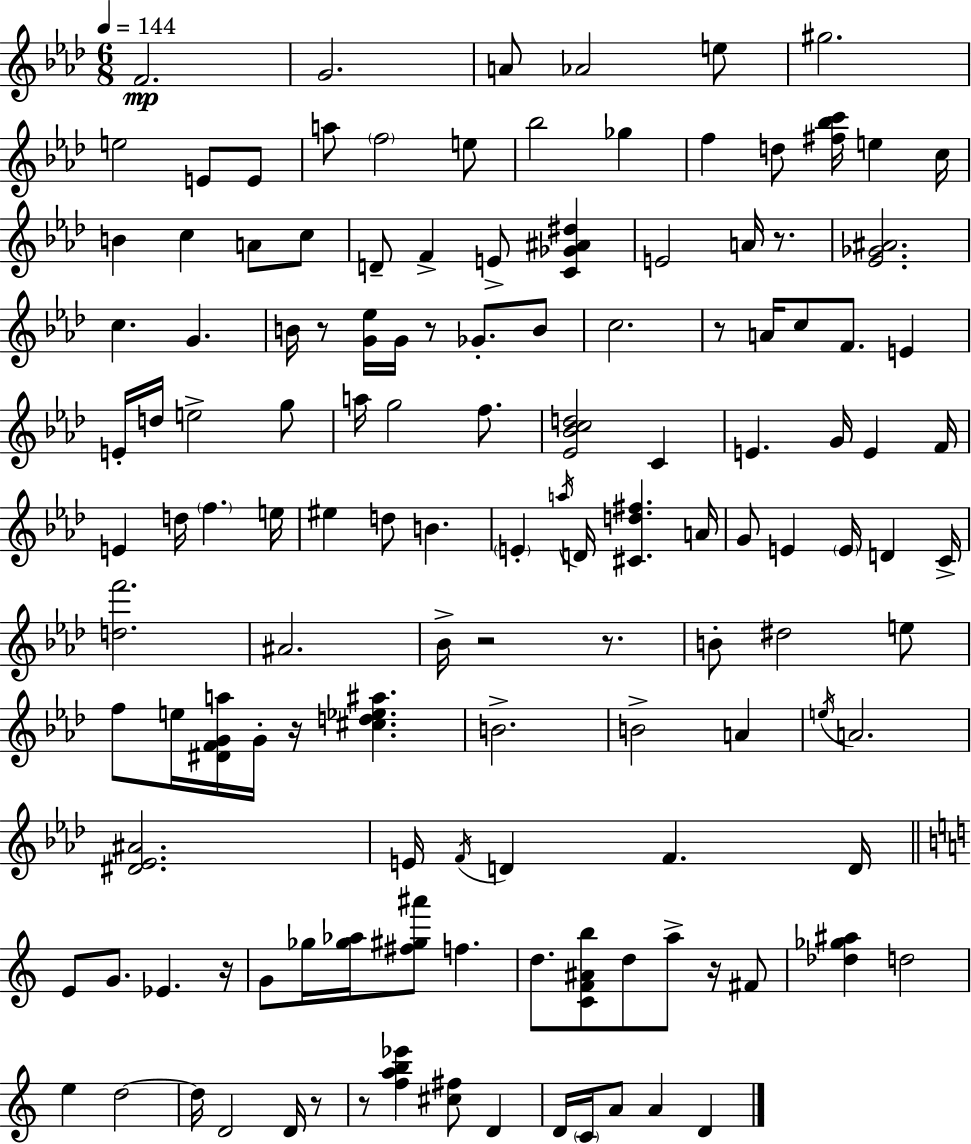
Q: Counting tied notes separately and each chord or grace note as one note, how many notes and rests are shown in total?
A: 133